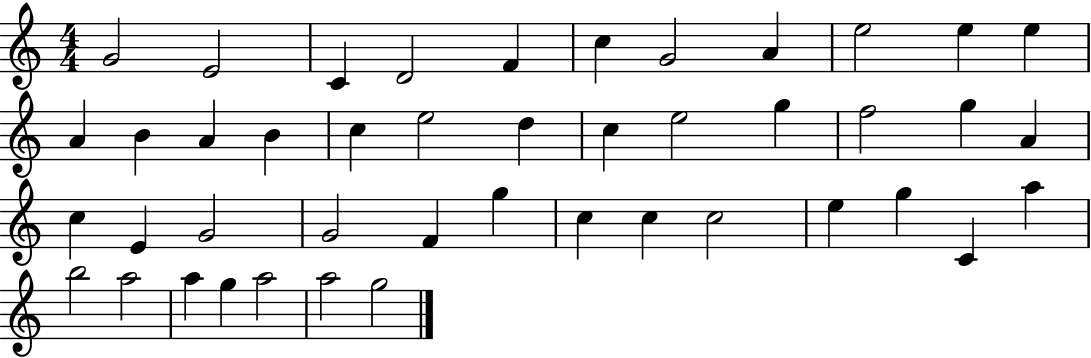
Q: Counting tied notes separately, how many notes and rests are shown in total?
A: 44